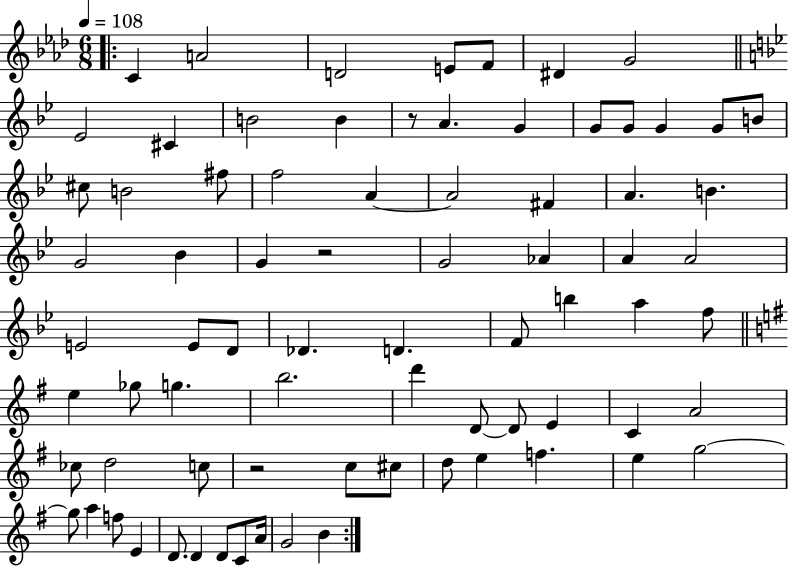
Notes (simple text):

C4/q A4/h D4/h E4/e F4/e D#4/q G4/h Eb4/h C#4/q B4/h B4/q R/e A4/q. G4/q G4/e G4/e G4/q G4/e B4/e C#5/e B4/h F#5/e F5/h A4/q A4/h F#4/q A4/q. B4/q. G4/h Bb4/q G4/q R/h G4/h Ab4/q A4/q A4/h E4/h E4/e D4/e Db4/q. D4/q. F4/e B5/q A5/q F5/e E5/q Gb5/e G5/q. B5/h. D6/q D4/e D4/e E4/q C4/q A4/h Cb5/e D5/h C5/e R/h C5/e C#5/e D5/e E5/q F5/q. E5/q G5/h G5/e A5/q F5/e E4/q D4/e. D4/q D4/e C4/e A4/s G4/h B4/q